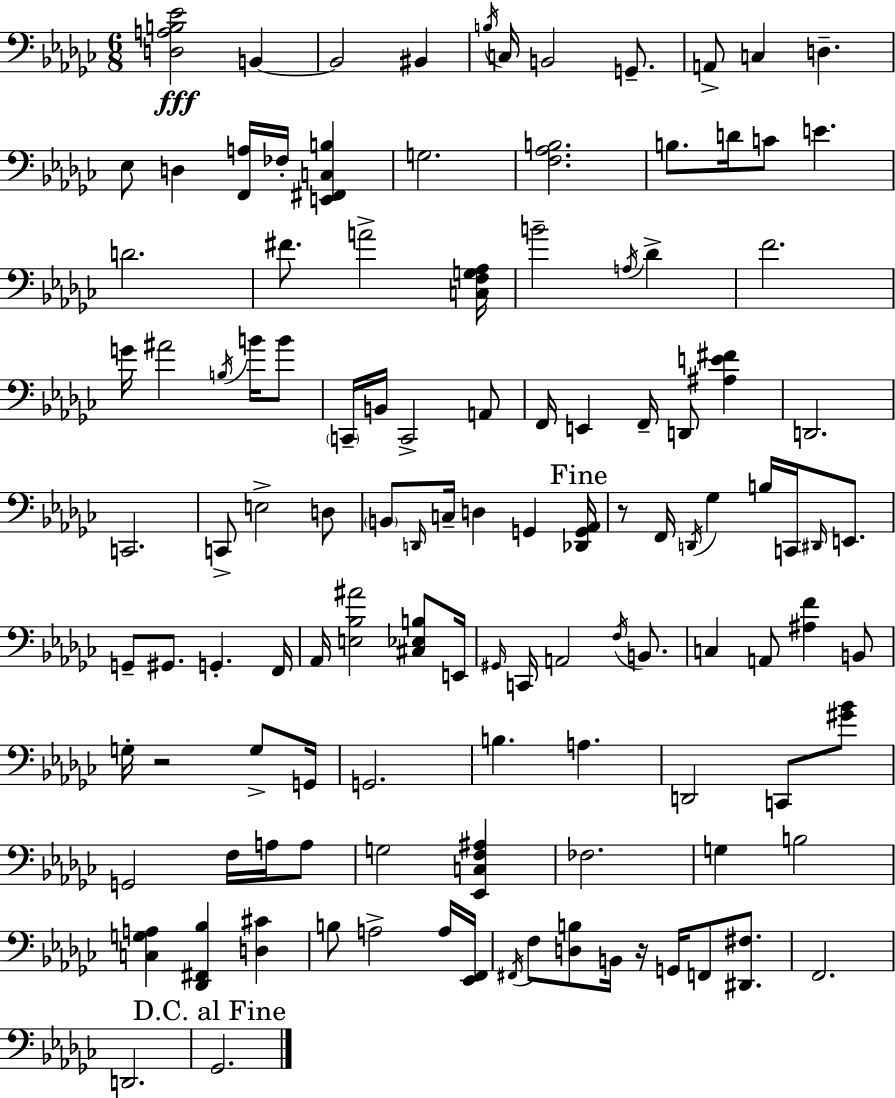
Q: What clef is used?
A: bass